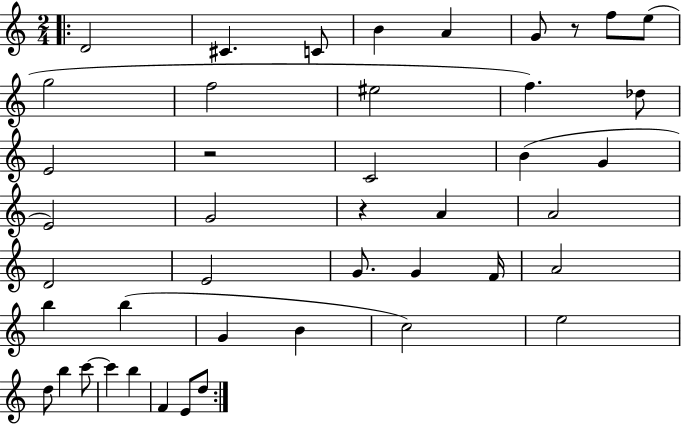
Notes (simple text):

D4/h C#4/q. C4/e B4/q A4/q G4/e R/e F5/e E5/e G5/h F5/h E#5/h F5/q. Db5/e E4/h R/h C4/h B4/q G4/q E4/h G4/h R/q A4/q A4/h D4/h E4/h G4/e. G4/q F4/s A4/h B5/q B5/q G4/q B4/q C5/h E5/h D5/e B5/q C6/e C6/q B5/q F4/q E4/e D5/e